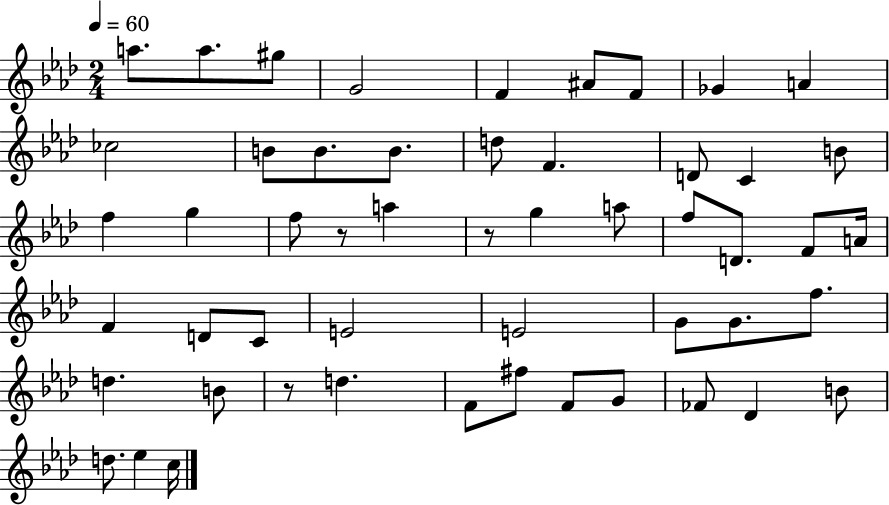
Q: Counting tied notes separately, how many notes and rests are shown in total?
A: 52